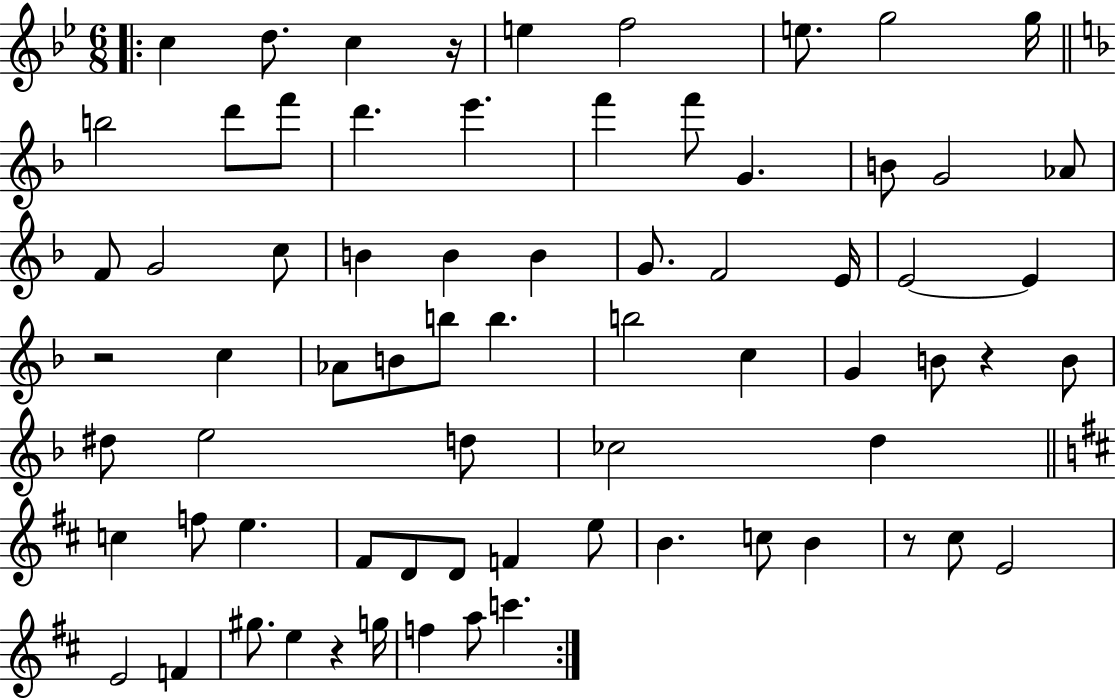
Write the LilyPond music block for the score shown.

{
  \clef treble
  \numericTimeSignature
  \time 6/8
  \key bes \major
  \repeat volta 2 { \bar ".|:" c''4 d''8. c''4 r16 | e''4 f''2 | e''8. g''2 g''16 | \bar "||" \break \key f \major b''2 d'''8 f'''8 | d'''4. e'''4. | f'''4 f'''8 g'4. | b'8 g'2 aes'8 | \break f'8 g'2 c''8 | b'4 b'4 b'4 | g'8. f'2 e'16 | e'2~ e'4 | \break r2 c''4 | aes'8 b'8 b''8 b''4. | b''2 c''4 | g'4 b'8 r4 b'8 | \break dis''8 e''2 d''8 | ces''2 d''4 | \bar "||" \break \key d \major c''4 f''8 e''4. | fis'8 d'8 d'8 f'4 e''8 | b'4. c''8 b'4 | r8 cis''8 e'2 | \break e'2 f'4 | gis''8. e''4 r4 g''16 | f''4 a''8 c'''4. | }
}